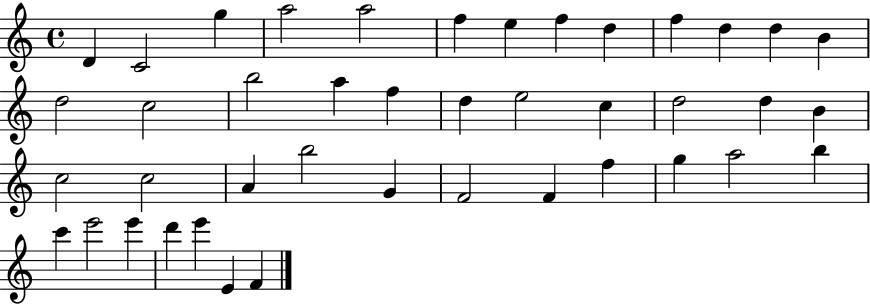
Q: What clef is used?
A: treble